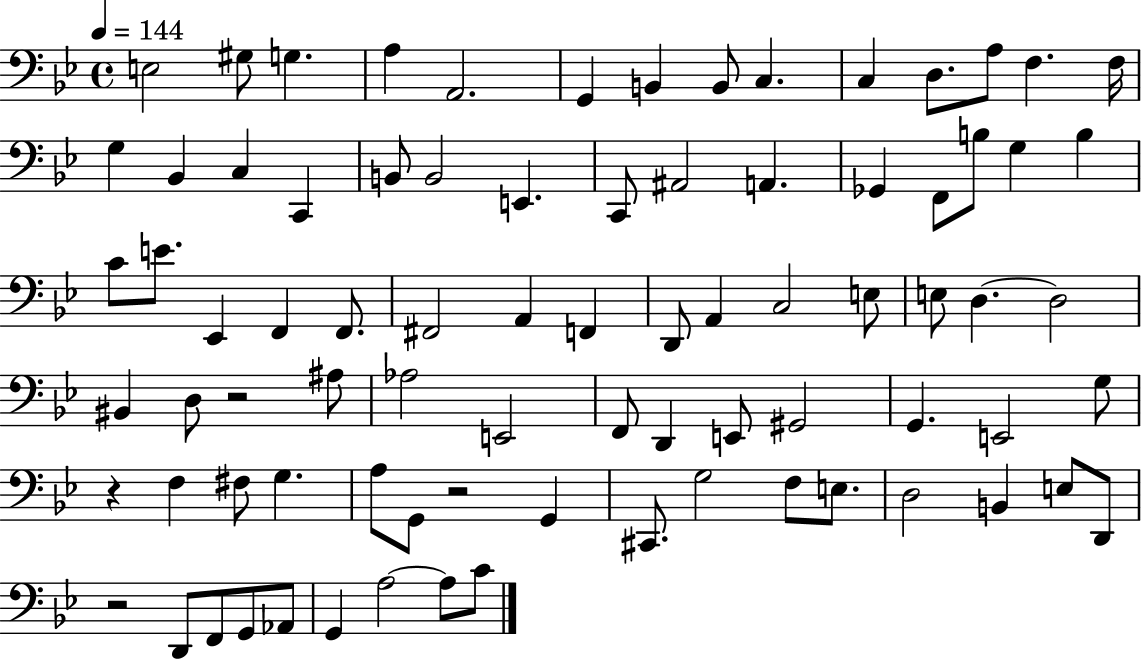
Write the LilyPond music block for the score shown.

{
  \clef bass
  \time 4/4
  \defaultTimeSignature
  \key bes \major
  \tempo 4 = 144
  e2 gis8 g4. | a4 a,2. | g,4 b,4 b,8 c4. | c4 d8. a8 f4. f16 | \break g4 bes,4 c4 c,4 | b,8 b,2 e,4. | c,8 ais,2 a,4. | ges,4 f,8 b8 g4 b4 | \break c'8 e'8. ees,4 f,4 f,8. | fis,2 a,4 f,4 | d,8 a,4 c2 e8 | e8 d4.~ d2 | \break bis,4 d8 r2 ais8 | aes2 e,2 | f,8 d,4 e,8 gis,2 | g,4. e,2 g8 | \break r4 f4 fis8 g4. | a8 g,8 r2 g,4 | cis,8. g2 f8 e8. | d2 b,4 e8 d,8 | \break r2 d,8 f,8 g,8 aes,8 | g,4 a2~ a8 c'8 | \bar "|."
}